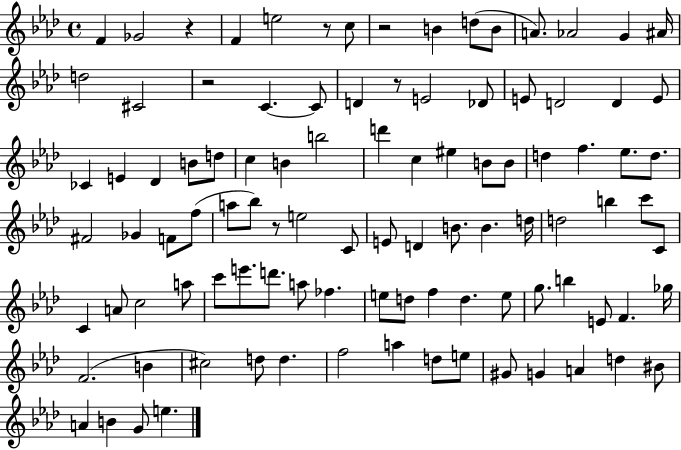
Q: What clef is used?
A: treble